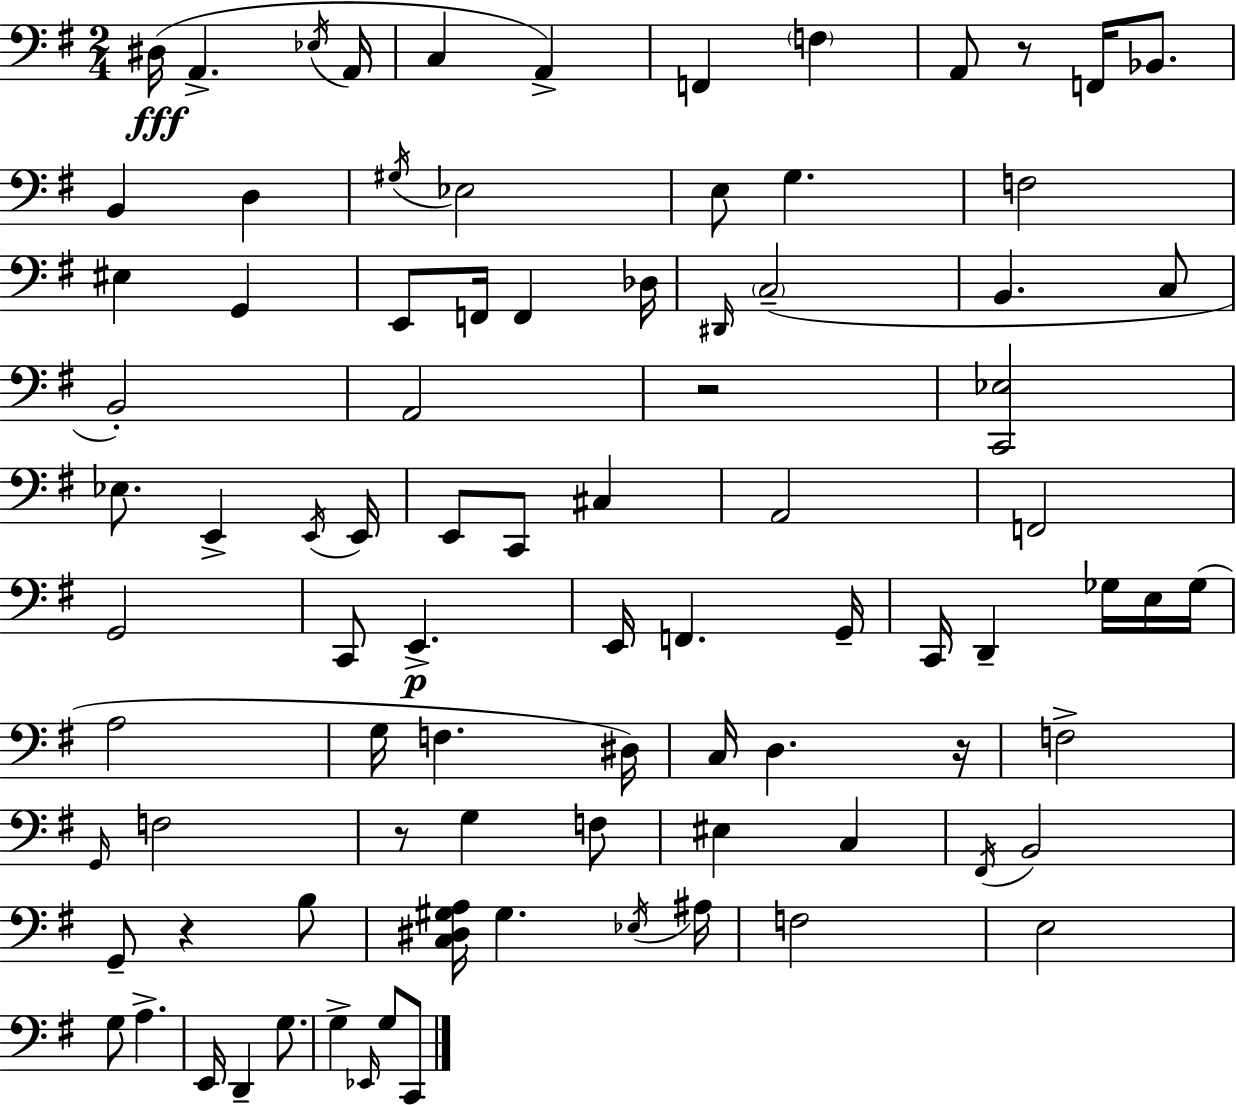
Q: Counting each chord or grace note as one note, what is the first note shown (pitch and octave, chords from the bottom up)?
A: D#3